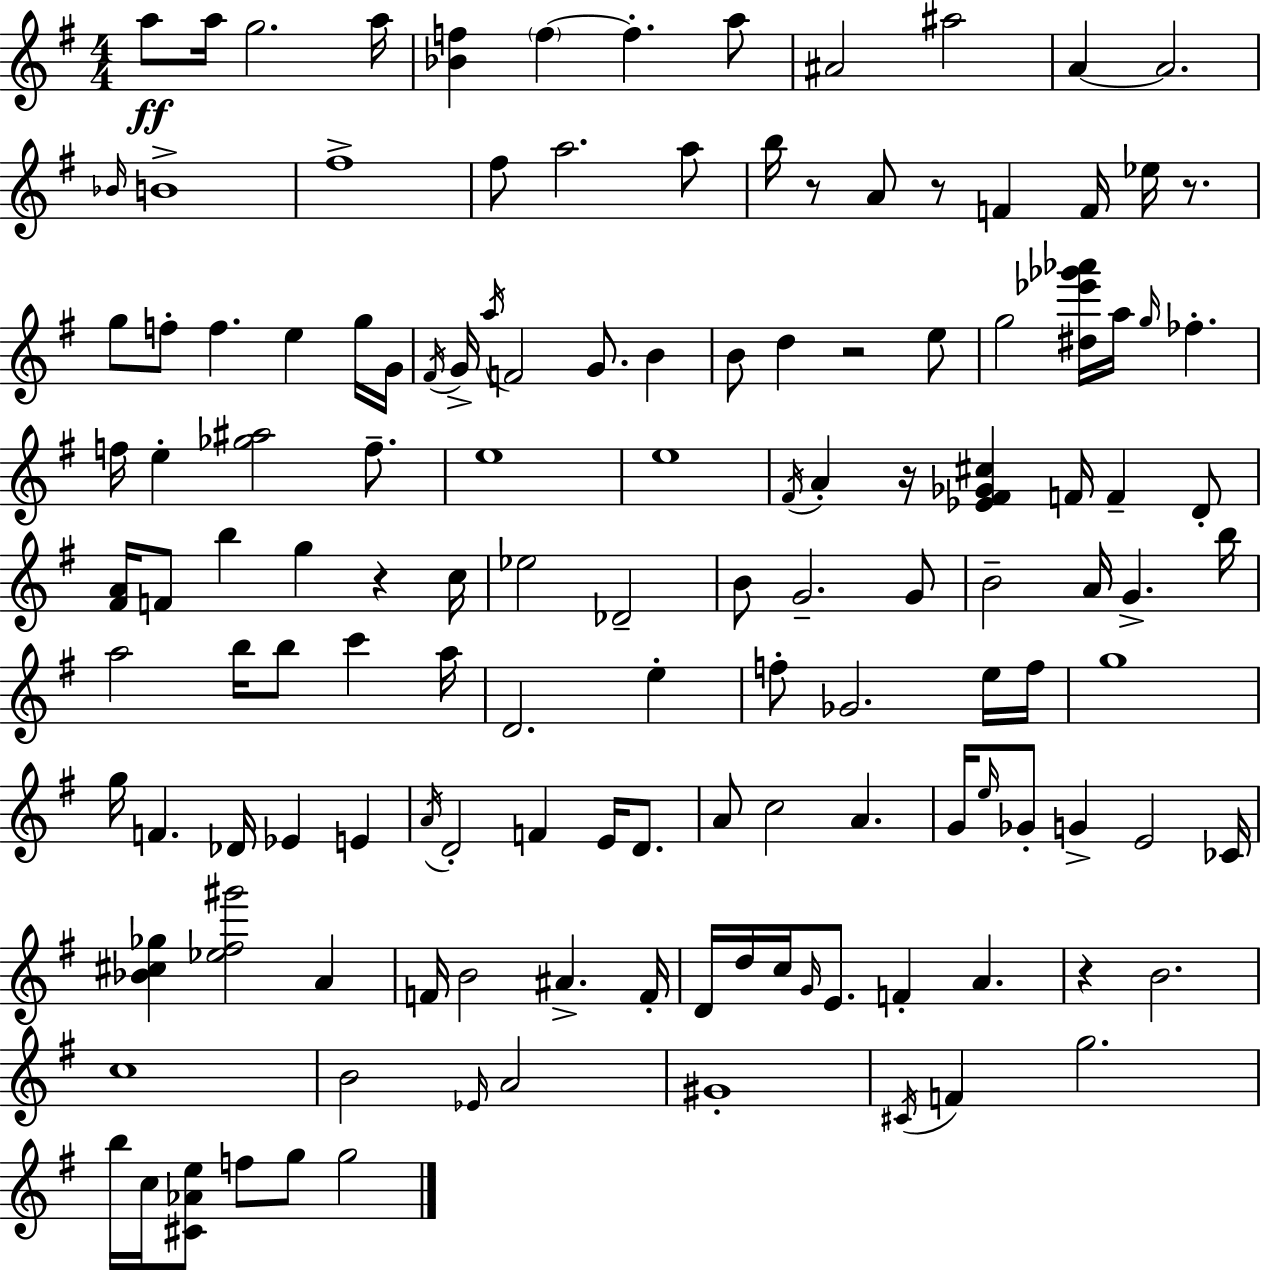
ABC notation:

X:1
T:
M:4/4
L:1/8
K:Em
!ff!a a/2 g6 a/2 | [_B=f]2 =f2- .=f3 a | ^A4 ^a4 | A2- A6 |
{_B/2} !accent!=B8 | !accent!f8 | f a6 a | b/2 z A z =F2 =F/2 _e/2 z3/2 |
g .=f =f3 e2 g/2 G/2 | {/F/2} !accent!G/2 {/a/2} =F4 G3/2 B2 | B d2 z4 e | g4 [^d_e'_g'_a']/2 =a/2 {=g/2} ._f3 |
=f/2 .e2 [_g^a]4 !tenuto!=f3/2 | e8 | e8 | {/F/2} .A2 z/2 [_EF_G^c]2 =F/2 !tenuto!=F2 .D |
[FA]/2 =F b2 g2 z2 c/2 | _e4 !tenuto!_D4 | B !tenuto!G6 G | !tenuto!B4 A/2 !accent!G3 b/2 |
a4 b/2 b c'2 a/2 | D6 .e2 | .=f _G6 e/2 =f/2 | g8 |
g/2 =F3 _D/2 _E2 =E2 | {/A/2} .D4 =F2 E/2 D3/2 | A c4 A3 | G/2 {e/2} ._G !accent!=G2 E4 _C/2 |
[_B^c_g]2 [_ef^g']4 A2 | =F/2 B4 !accent!^A3 .=F/2 | D/2 d/2 c/2 {G/2} E3/2 .=F2 A3 | z2 B6 |
c8 | B4 {_E/2} A4 | .^G8 | {/^C/2} =F2 g6 |
b/2 c/2 [^C_Ae] =f g g4 |]